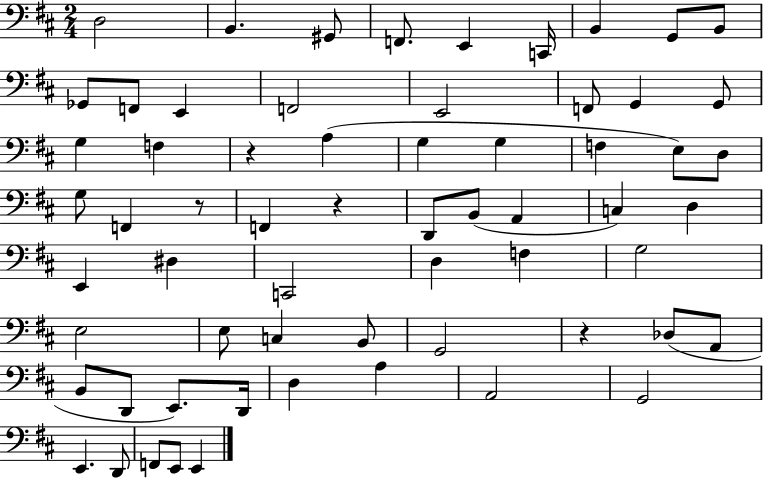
D3/h B2/q. G#2/e F2/e. E2/q C2/s B2/q G2/e B2/e Gb2/e F2/e E2/q F2/h E2/h F2/e G2/q G2/e G3/q F3/q R/q A3/q G3/q G3/q F3/q E3/e D3/e G3/e F2/q R/e F2/q R/q D2/e B2/e A2/q C3/q D3/q E2/q D#3/q C2/h D3/q F3/q G3/h E3/h E3/e C3/q B2/e G2/h R/q Db3/e A2/e B2/e D2/e E2/e. D2/s D3/q A3/q A2/h G2/h E2/q. D2/e F2/e E2/e E2/q